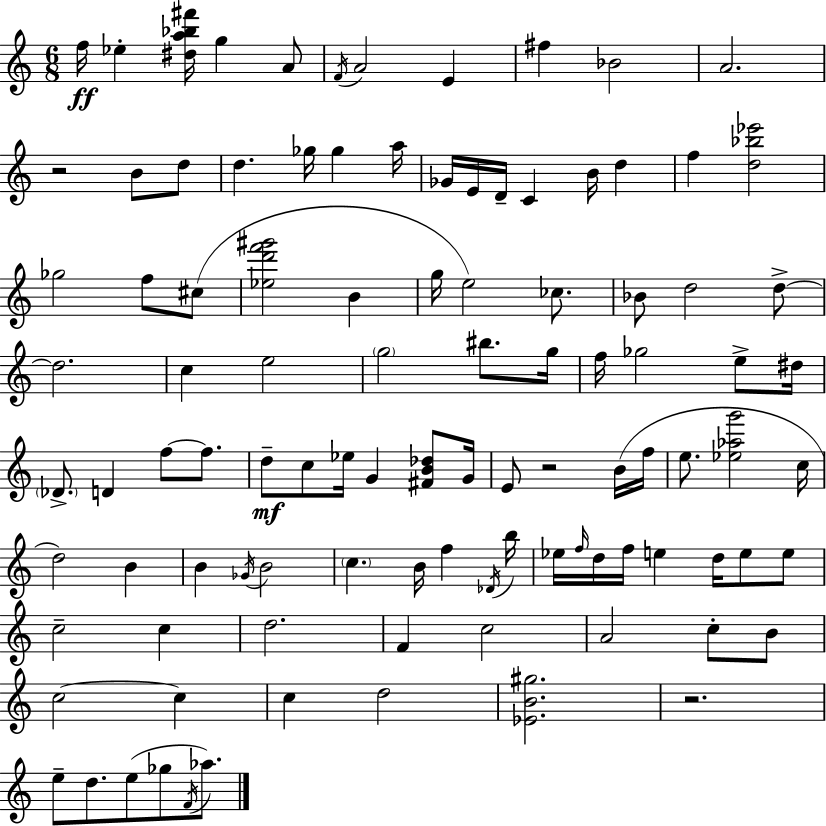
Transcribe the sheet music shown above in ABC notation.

X:1
T:
M:6/8
L:1/8
K:Am
!ff!f/2 ._e2 [^da_b^f']/2 g2 A | {/F/2} A4 E2 | ^f2 _B4 | A6 |
z4 B d | d3 _g/2 _g2 a/2 | _G/2 E/2 !tenuto!D/2 C2 B/2 d2 | f2 [d_b_e']4 |
_g4 f (^c | [_ed'f'^g']4 B2 | g/2 e4) _c3/2 | _B d4 !accent!d- |
d6 | c2 e4 | g4 ^b3/2 g/2 | f/2 _g4 !accent!e ^d/2 |
!accent!_D3/2 =D2 f- f3/2 | !mf!!tenuto!d c _e/2 G2 [^FB_d] G/2 | E z4 (B/2 f/2 | e3/2 [_e_ag']4 c/2 |
d4) B2 | B2 {/_G/2} B4 | c3 B/2 f2 {/_D/2} b/2 | _e/2 {f/2} d/2 f/2 =e2 d/2 =e =e |
!tenuto!c4 c2 | d6 | F2 c4 | A4 .c B |
c4- c2 | c2 d4 | [_EB^g]6 | z6 |
!tenuto!e d3/2 (e _g {/F/2} _a3/2) |]